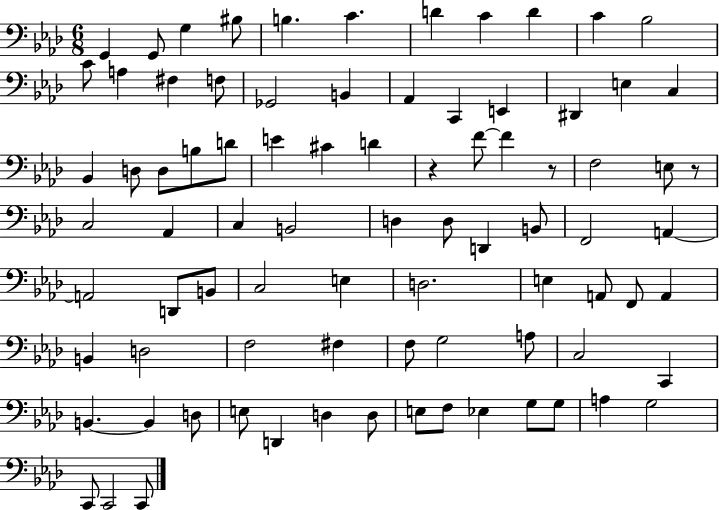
{
  \clef bass
  \numericTimeSignature
  \time 6/8
  \key aes \major
  g,4 g,8 g4 bis8 | b4. c'4. | d'4 c'4 d'4 | c'4 bes2 | \break c'8 a4 fis4 f8 | ges,2 b,4 | aes,4 c,4 e,4 | dis,4 e4 c4 | \break bes,4 d8 d8 b8 d'8 | e'4 cis'4 d'4 | r4 f'8~ f'4 r8 | f2 e8 r8 | \break c2 aes,4 | c4 b,2 | d4 d8 d,4 b,8 | f,2 a,4~ | \break a,2 d,8 b,8 | c2 e4 | d2. | e4 a,8 f,8 a,4 | \break b,4 d2 | f2 fis4 | f8 g2 a8 | c2 c,4 | \break b,4.~ b,4 d8 | e8 d,4 d4 d8 | e8 f8 ees4 g8 g8 | a4 g2 | \break c,8 c,2 c,8 | \bar "|."
}